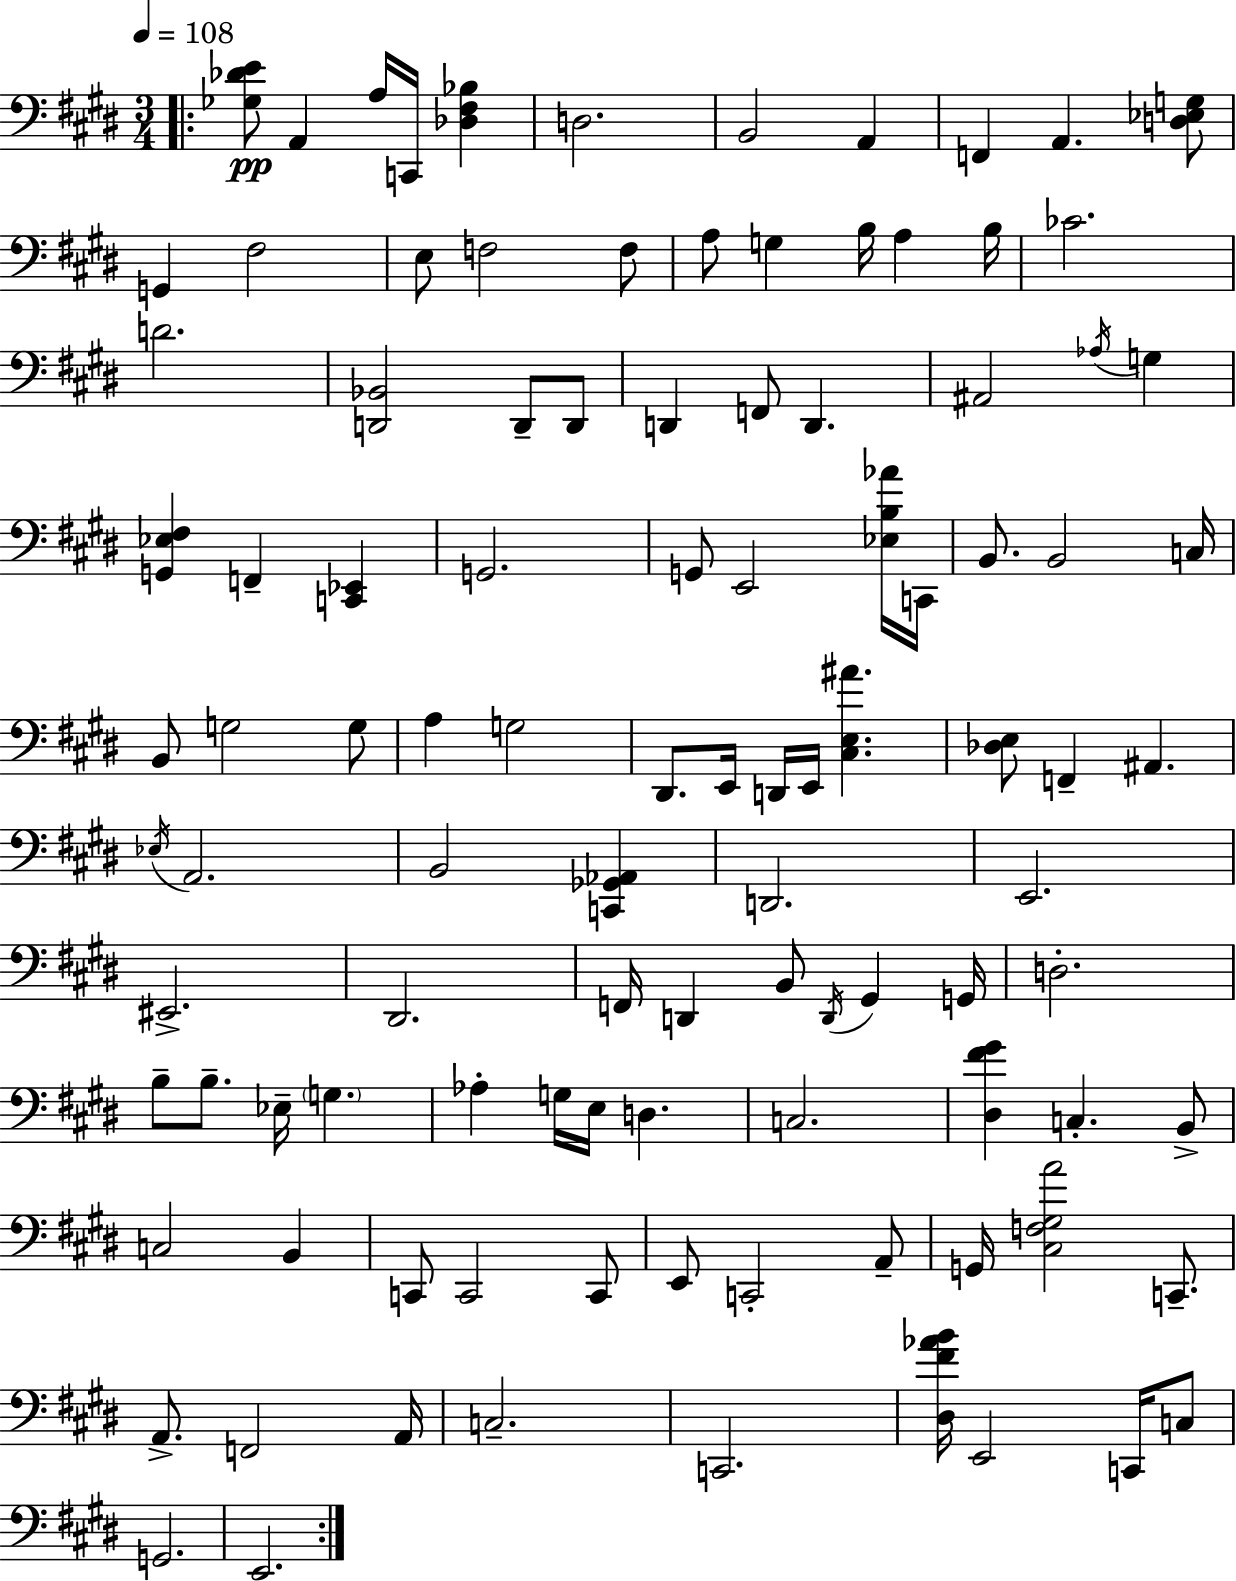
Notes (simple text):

[Gb3,Db4,E4]/e A2/q A3/s C2/s [Db3,F#3,Bb3]/q D3/h. B2/h A2/q F2/q A2/q. [D3,Eb3,G3]/e G2/q F#3/h E3/e F3/h F3/e A3/e G3/q B3/s A3/q B3/s Cb4/h. D4/h. [D2,Bb2]/h D2/e D2/e D2/q F2/e D2/q. A#2/h {Ab3/s} G3/q [G2,Eb3,F#3]/q F2/q [C2,Eb2]/q G2/h. G2/e E2/h [Eb3,B3,Ab4]/s C2/s B2/e. B2/h C3/s B2/e G3/h G3/e A3/q G3/h D#2/e. E2/s D2/s E2/s [C#3,E3,A#4]/q. [Db3,E3]/e F2/q A#2/q. {Eb3/s} A2/h. B2/h [C2,Gb2,Ab2]/q D2/h. E2/h. E#2/h. D#2/h. F2/s D2/q B2/e {D2/s} G#2/q G2/s D3/h. B3/e B3/e. Eb3/s G3/q. Ab3/q G3/s E3/s D3/q. C3/h. [D#3,F#4,G#4]/q C3/q. B2/e C3/h B2/q C2/e C2/h C2/e E2/e C2/h A2/e G2/s [C#3,F3,G#3,A4]/h C2/e. A2/e. F2/h A2/s C3/h. C2/h. [D#3,F#4,Ab4,B4]/s E2/h C2/s C3/e G2/h. E2/h.